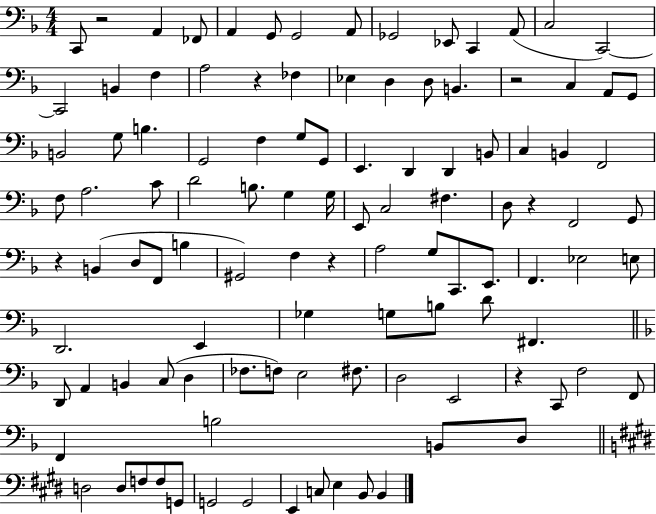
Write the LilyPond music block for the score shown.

{
  \clef bass
  \numericTimeSignature
  \time 4/4
  \key f \major
  c,8 r2 a,4 fes,8 | a,4 g,8 g,2 a,8 | ges,2 ees,8 c,4 a,8( | c2 c,2~) | \break c,2 b,4 f4 | a2 r4 fes4 | ees4 d4 d8 b,4. | r2 c4 a,8 g,8 | \break b,2 g8 b4. | g,2 f4 g8 g,8 | e,4. d,4 d,4 b,8 | c4 b,4 f,2 | \break f8 a2. c'8 | d'2 b8. g4 g16 | e,8 c2 fis4. | d8 r4 f,2 g,8 | \break r4 b,4( d8 f,8 b4 | gis,2) f4 r4 | a2 g8 c,8. e,8. | f,4. ees2 e8 | \break d,2. e,4 | ges4 g8 b8 d'8 fis,4. | \bar "||" \break \key d \minor d,8 a,4 b,4 c8( d4 | fes8. f8) e2 fis8. | d2 e,2 | r4 c,8 f2 f,8 | \break f,4 b2 b,8 d8 | \bar "||" \break \key e \major d2 d8 f8 f8 g,8 | g,2 g,2 | e,4 c8 e4 b,8 b,4 | \bar "|."
}